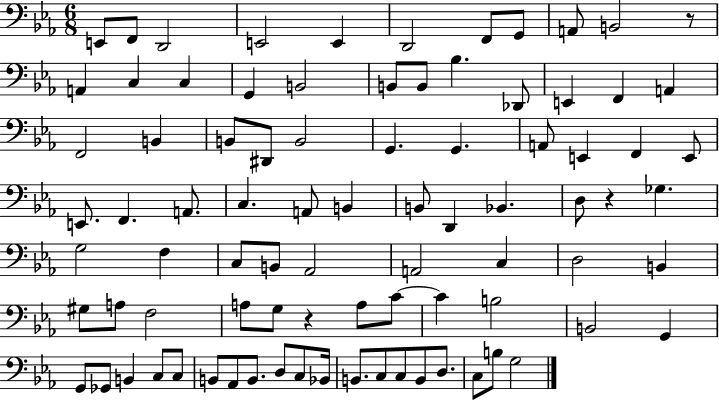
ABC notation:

X:1
T:
M:6/8
L:1/8
K:Eb clef=bass
=E,, F,, D,,4 | =E,,4 =E,,2 | D,,4 F,, G,, | =A,, =B,,4 z |
=A,,2 C,2 C,2 | G,,2 =B,,4 | =B,, =B,, _B,3 _D,, | =E,,2 F,,2 =A,,2 |
F,,4 =B,,2 | =B,, ^D,, =B,,4 | G,,3 G,,3 | =A,, =E,,2 F,,2 =E,, |
=E,,3/2 F,,3 =A,,3/2 | C,3 =A,, =B,,2 | =B,, D,,2 _B,,3 | D, z2 _G,3 |
G,4 F,2 | C, =B,, A,,4 | =A,,4 C,2 | D,4 =B,,2 |
^G, =A, F,4 | =A, G, z2 =A, C- | C2 =B,4 | =B,,4 G,,2 |
G,, _G,, =B,,2 C, C, | =B,, A,, =B,,3/2 D, C, _B,,/2 | =B,,3/2 C, C, =B,, D,3/2 | C, =B, G,4 |]